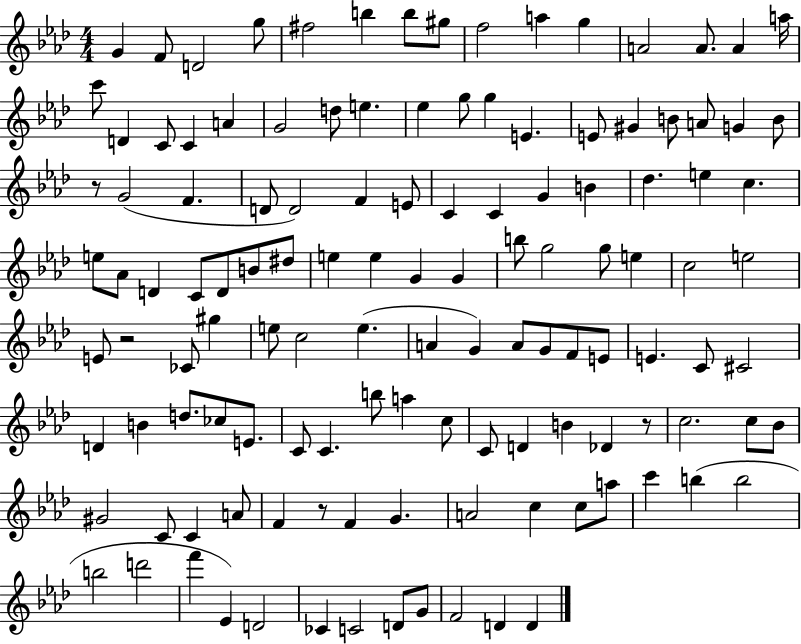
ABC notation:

X:1
T:
M:4/4
L:1/8
K:Ab
G2 F =D4 g | ^f4 =b2 =b ^g | f4 =a2 g2 | =A4 =A3/2 =A2 =a/2 |
c' =D2 C C2 =A2 | G4 =d =e3 | e2 g g2 =E3 | =E ^G2 =B =A =G2 =B |
z (G4 F3 | =D =D4) F2 =E | C2 C2 G2 =B2 | d3 =e2 c3 |
=e A =D2 C =D =B ^d | =e2 =e2 G2 G2 | =b g4 g =e2 | c4 =e4 |
=E z4 _C ^g2 | =e c4 (=e3 | =A2 G2) =A G F =E | =E3 C ^C4 |
=D2 =B2 =d3/2 _c =E3/2 | C C3 =b =a2 c | C =D2 =B2 _D2 z | c6 c B |
^G4 C C2 =A | F2 z F2 G3 | =A4 c2 c =a | c'2 (=b2 =b4 |
=b4 =d'4 | f'2 E2) =D4 | _C2 =C4 =D G | F4 =D2 =D2 |]